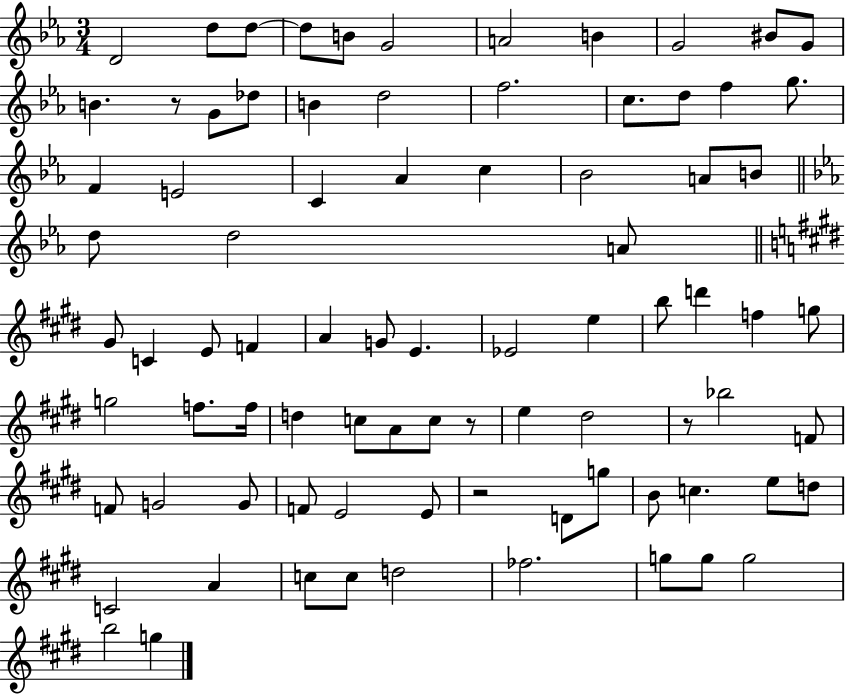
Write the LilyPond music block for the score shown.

{
  \clef treble
  \numericTimeSignature
  \time 3/4
  \key ees \major
  d'2 d''8 d''8~ | d''8 b'8 g'2 | a'2 b'4 | g'2 bis'8 g'8 | \break b'4. r8 g'8 des''8 | b'4 d''2 | f''2. | c''8. d''8 f''4 g''8. | \break f'4 e'2 | c'4 aes'4 c''4 | bes'2 a'8 b'8 | \bar "||" \break \key ees \major d''8 d''2 a'8 | \bar "||" \break \key e \major gis'8 c'4 e'8 f'4 | a'4 g'8 e'4. | ees'2 e''4 | b''8 d'''4 f''4 g''8 | \break g''2 f''8. f''16 | d''4 c''8 a'8 c''8 r8 | e''4 dis''2 | r8 bes''2 f'8 | \break f'8 g'2 g'8 | f'8 e'2 e'8 | r2 d'8 g''8 | b'8 c''4. e''8 d''8 | \break c'2 a'4 | c''8 c''8 d''2 | fes''2. | g''8 g''8 g''2 | \break b''2 g''4 | \bar "|."
}